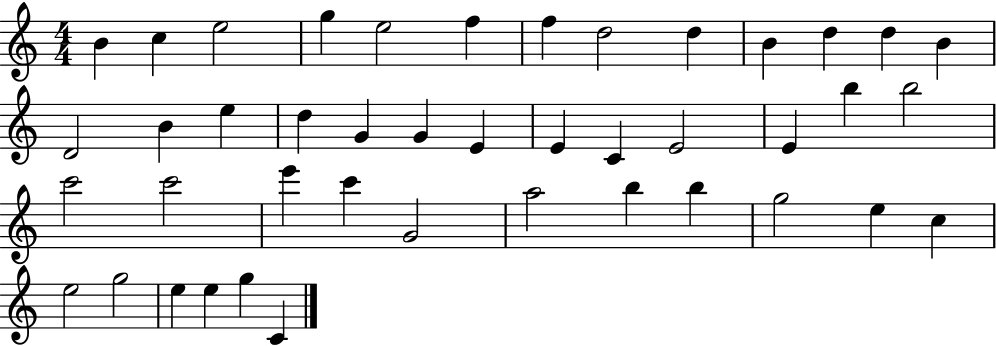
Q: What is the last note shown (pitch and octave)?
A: C4